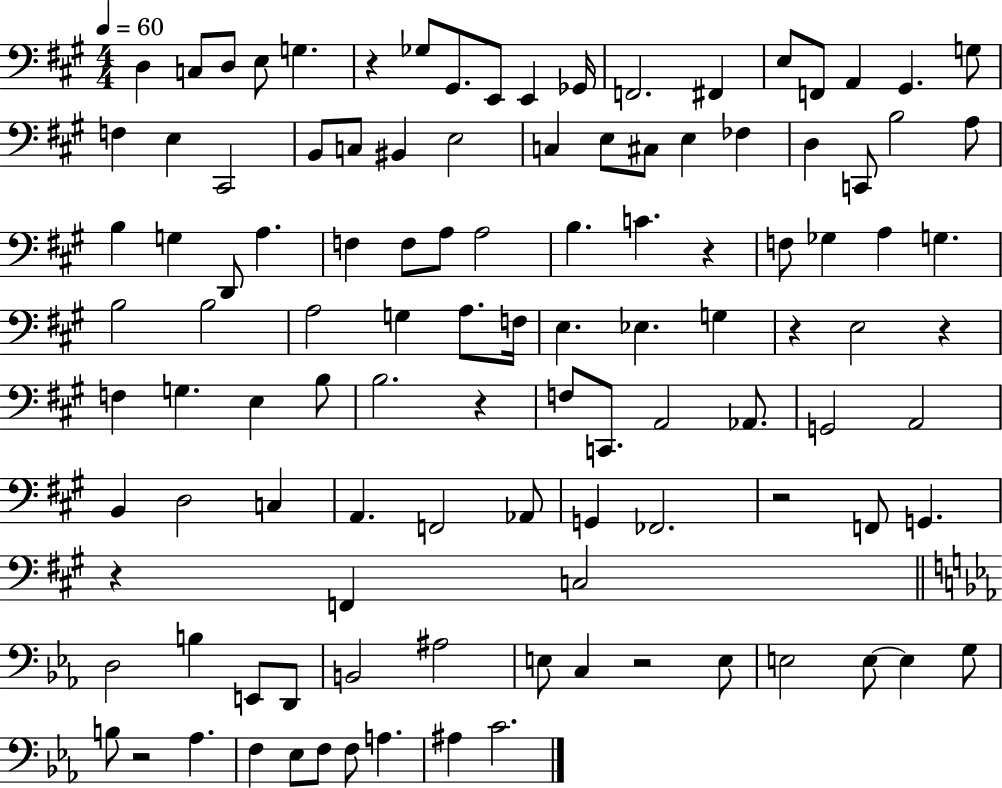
D3/q C3/e D3/e E3/e G3/q. R/q Gb3/e G#2/e. E2/e E2/q Gb2/s F2/h. F#2/q E3/e F2/e A2/q G#2/q. G3/e F3/q E3/q C#2/h B2/e C3/e B#2/q E3/h C3/q E3/e C#3/e E3/q Fb3/q D3/q C2/e B3/h A3/e B3/q G3/q D2/e A3/q. F3/q F3/e A3/e A3/h B3/q. C4/q. R/q F3/e Gb3/q A3/q G3/q. B3/h B3/h A3/h G3/q A3/e. F3/s E3/q. Eb3/q. G3/q R/q E3/h R/q F3/q G3/q. E3/q B3/e B3/h. R/q F3/e C2/e. A2/h Ab2/e. G2/h A2/h B2/q D3/h C3/q A2/q. F2/h Ab2/e G2/q Fb2/h. R/h F2/e G2/q. R/q F2/q C3/h D3/h B3/q E2/e D2/e B2/h A#3/h E3/e C3/q R/h E3/e E3/h E3/e E3/q G3/e B3/e R/h Ab3/q. F3/q Eb3/e F3/e F3/e A3/q. A#3/q C4/h.